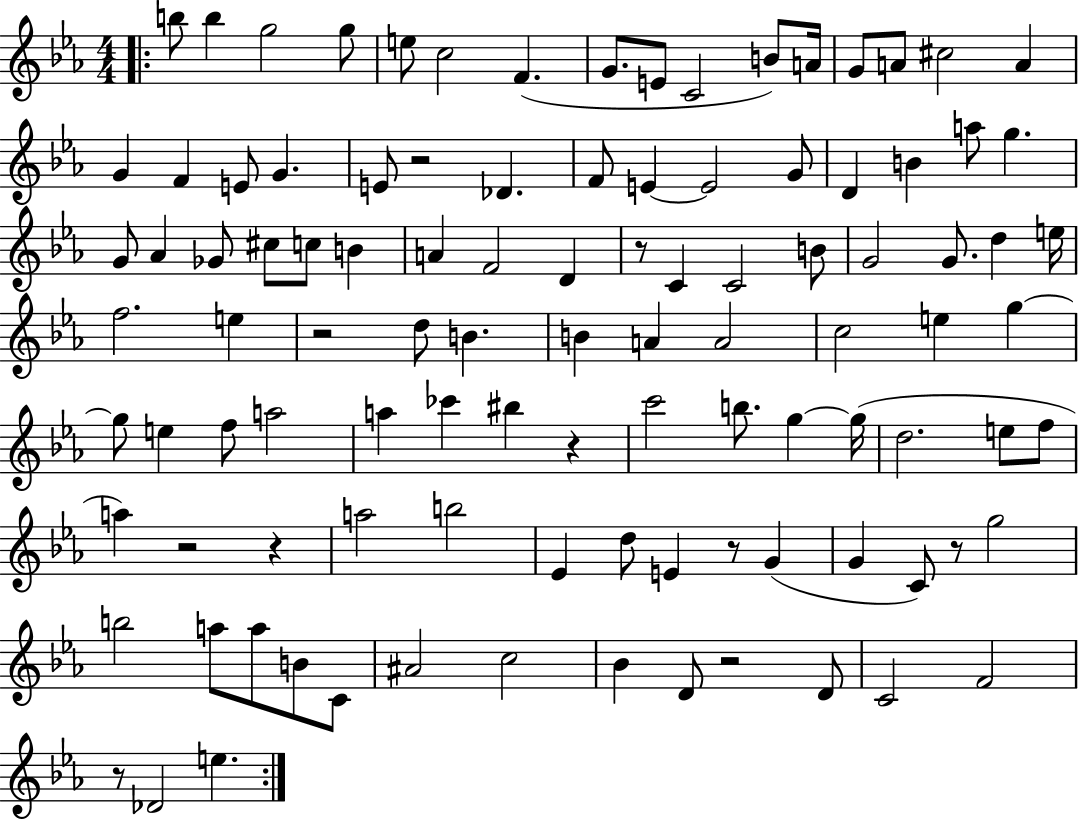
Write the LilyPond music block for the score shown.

{
  \clef treble
  \numericTimeSignature
  \time 4/4
  \key ees \major
  \repeat volta 2 { \bar ".|:" b''8 b''4 g''2 g''8 | e''8 c''2 f'4.( | g'8. e'8 c'2 b'8) a'16 | g'8 a'8 cis''2 a'4 | \break g'4 f'4 e'8 g'4. | e'8 r2 des'4. | f'8 e'4~ e'2 g'8 | d'4 b'4 a''8 g''4. | \break g'8 aes'4 ges'8 cis''8 c''8 b'4 | a'4 f'2 d'4 | r8 c'4 c'2 b'8 | g'2 g'8. d''4 e''16 | \break f''2. e''4 | r2 d''8 b'4. | b'4 a'4 a'2 | c''2 e''4 g''4~ | \break g''8 e''4 f''8 a''2 | a''4 ces'''4 bis''4 r4 | c'''2 b''8. g''4~ g''16( | d''2. e''8 f''8 | \break a''4) r2 r4 | a''2 b''2 | ees'4 d''8 e'4 r8 g'4( | g'4 c'8) r8 g''2 | \break b''2 a''8 a''8 b'8 c'8 | ais'2 c''2 | bes'4 d'8 r2 d'8 | c'2 f'2 | \break r8 des'2 e''4. | }
}